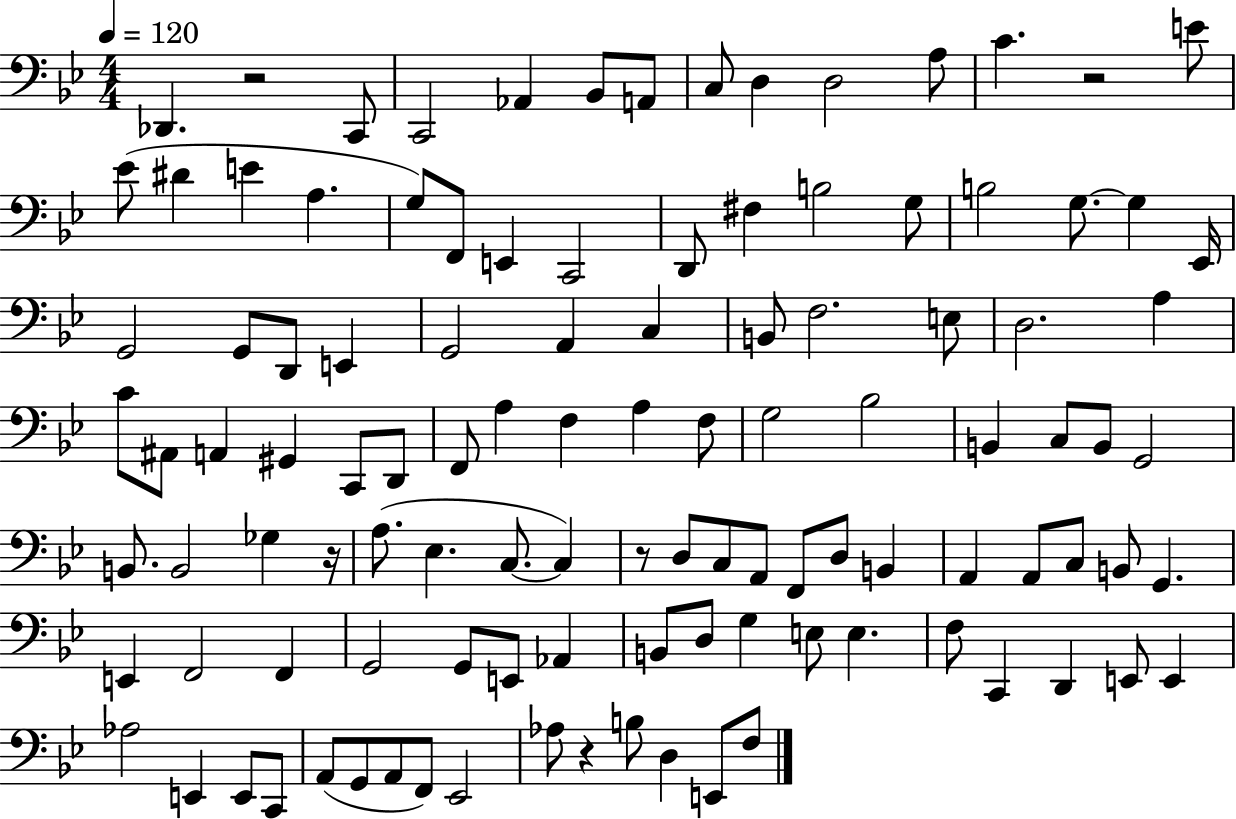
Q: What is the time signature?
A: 4/4